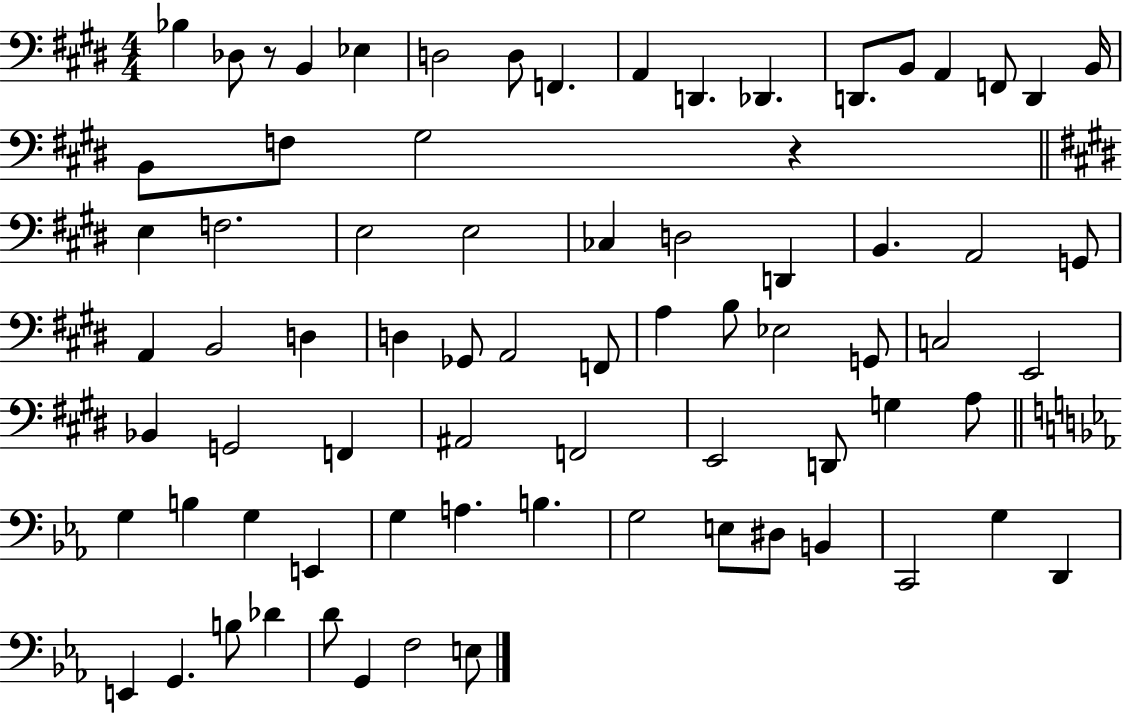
{
  \clef bass
  \numericTimeSignature
  \time 4/4
  \key e \major
  bes4 des8 r8 b,4 ees4 | d2 d8 f,4. | a,4 d,4. des,4. | d,8. b,8 a,4 f,8 d,4 b,16 | \break b,8 f8 gis2 r4 | \bar "||" \break \key e \major e4 f2. | e2 e2 | ces4 d2 d,4 | b,4. a,2 g,8 | \break a,4 b,2 d4 | d4 ges,8 a,2 f,8 | a4 b8 ees2 g,8 | c2 e,2 | \break bes,4 g,2 f,4 | ais,2 f,2 | e,2 d,8 g4 a8 | \bar "||" \break \key ees \major g4 b4 g4 e,4 | g4 a4. b4. | g2 e8 dis8 b,4 | c,2 g4 d,4 | \break e,4 g,4. b8 des'4 | d'8 g,4 f2 e8 | \bar "|."
}